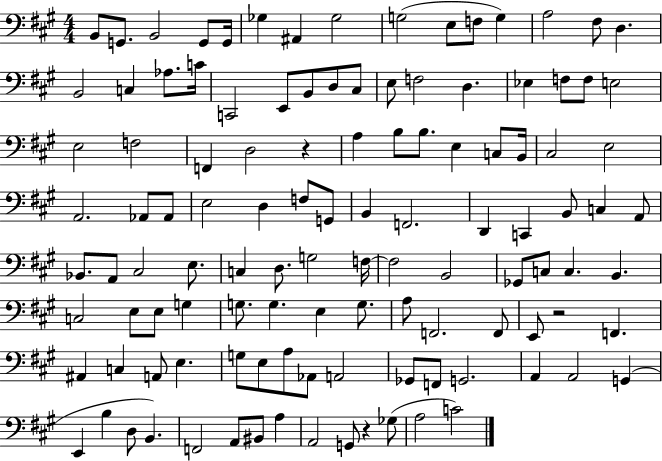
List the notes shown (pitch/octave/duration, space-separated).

B2/e G2/e. B2/h G2/e G2/s Gb3/q A#2/q Gb3/h G3/h E3/e F3/e G3/q A3/h F#3/e D3/q. B2/h C3/q Ab3/e. C4/s C2/h E2/e B2/e D3/e C#3/e E3/e F3/h D3/q. Eb3/q F3/e F3/e E3/h E3/h F3/h F2/q D3/h R/q A3/q B3/e B3/e. E3/q C3/e B2/s C#3/h E3/h A2/h. Ab2/e Ab2/e E3/h D3/q F3/e G2/e B2/q F2/h. D2/q C2/q B2/e C3/q A2/e Bb2/e. A2/e C#3/h E3/e. C3/q D3/e. G3/h F3/s F3/h B2/h Gb2/e C3/e C3/q. B2/q. C3/h E3/e E3/e G3/q G3/e. G3/q. E3/q G3/e. A3/e F2/h. F2/e E2/e R/h F2/q. A#2/q C3/q A2/e E3/q. G3/e E3/e A3/e Ab2/e A2/h Gb2/e F2/e G2/h. A2/q A2/h G2/q E2/q B3/q D3/e B2/q. F2/h A2/e B#2/e A3/q A2/h G2/e R/q Gb3/e A3/h C4/h